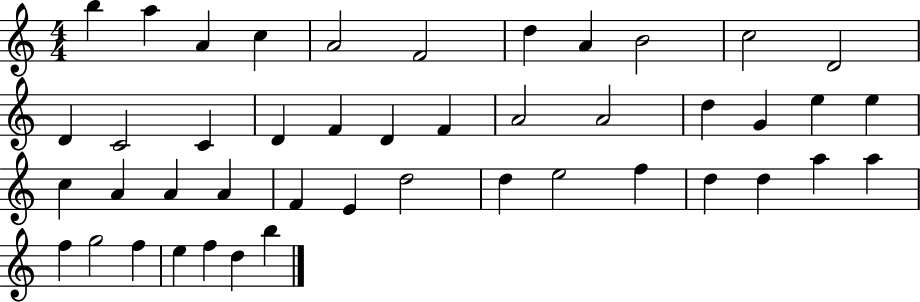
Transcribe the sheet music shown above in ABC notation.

X:1
T:
M:4/4
L:1/8
K:C
b2 a2 A2 c2 | A4 F4 | d2 A2 B4 | c4 D4 |
D2 C4 C2 | D2 F2 D2 F2 | A4 A4 | d2 G2 e2 e2 |
c2 A2 A2 A2 | F2 E2 d4 | d2 e4 f2 | d2 d2 a2 a2 |
f2 g4 f2 | e2 f2 d2 b2 |]